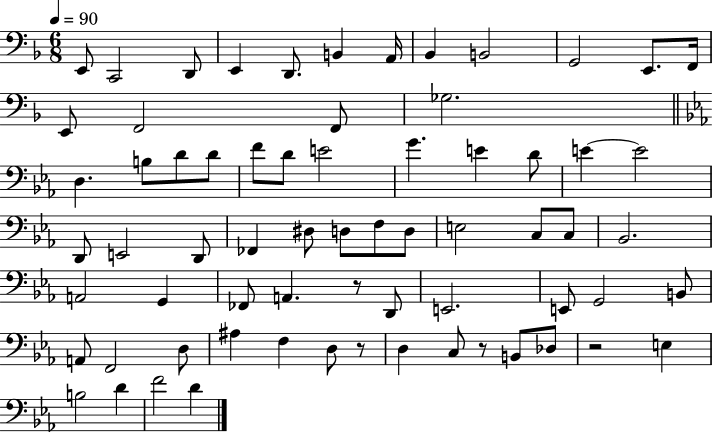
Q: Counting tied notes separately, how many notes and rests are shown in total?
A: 68